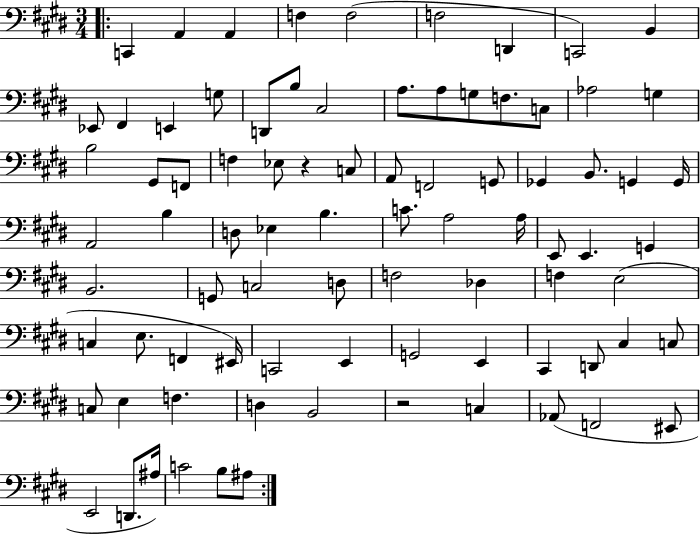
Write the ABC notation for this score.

X:1
T:
M:3/4
L:1/8
K:E clef=bass
|: =C,,2 A,,2 A,,2 | =F,2 (=F,4 | =F,4 =D,,2 | =C,,4) B,,2 |
_E,, F,,2 =E,,2 =G, | =D,, B, C,4 | A,3/2 A, =G, =F,3/2 =C, | _A,4 =G,2 |
B,4 G,, =F,, | =F,2 _E, z2 =C, | A,, =F,,4 =G,, | _G,,2 B,,3/2 =G,,2 =G,,/2 |
A,,4 B,2 | =D, _E,2 B,3 | =C3/2 A,4 A,/2 | E,, E,,3 =G,,2 |
B,,6 | =G,, =C,4 =D, | =F,4 _D,2 | =F,2 (E,4 |
=C,2 E,3/2 =F,,2 ^E,,/2) | =C,,4 E,,2 | =G,,4 E,,2 | C,,2 =D,, C,2 =C, |
=C, E,2 =F,3 | =D,2 B,,4 | z4 =C,2 | (_A,, =F,,4 ^E,, |
E,,4 =D,,3/2 ^A,/2) | =C4 B, ^A, :|